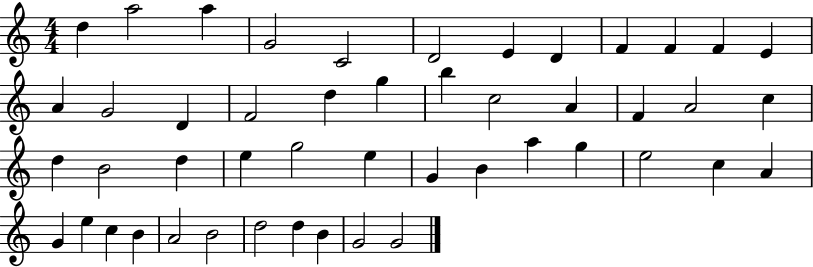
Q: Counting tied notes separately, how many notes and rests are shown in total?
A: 48